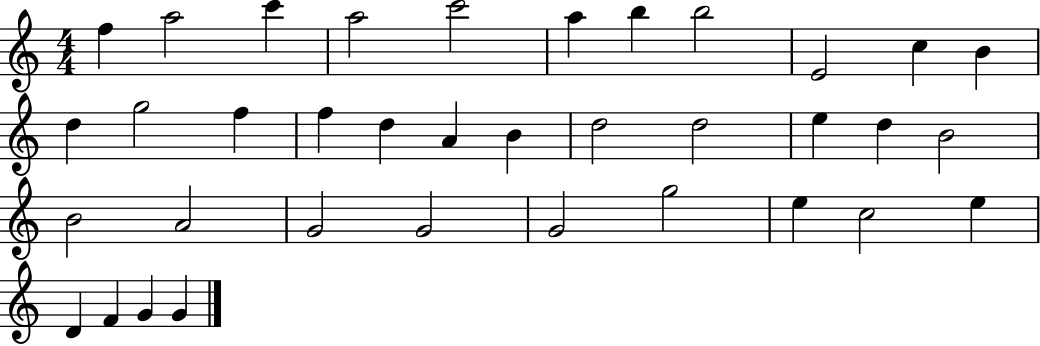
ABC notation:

X:1
T:
M:4/4
L:1/8
K:C
f2 a4 c'2 | a4 c'4 | a2 b2 b4 | E4 c2 B2 |
d2 g4 f2 | f2 d2 A2 B2 | d4 d4 | e2 d2 B4 |
B4 A4 | G4 G4 | G4 g4 | e2 c4 e2 |
D2 F2 G2 G2 |]